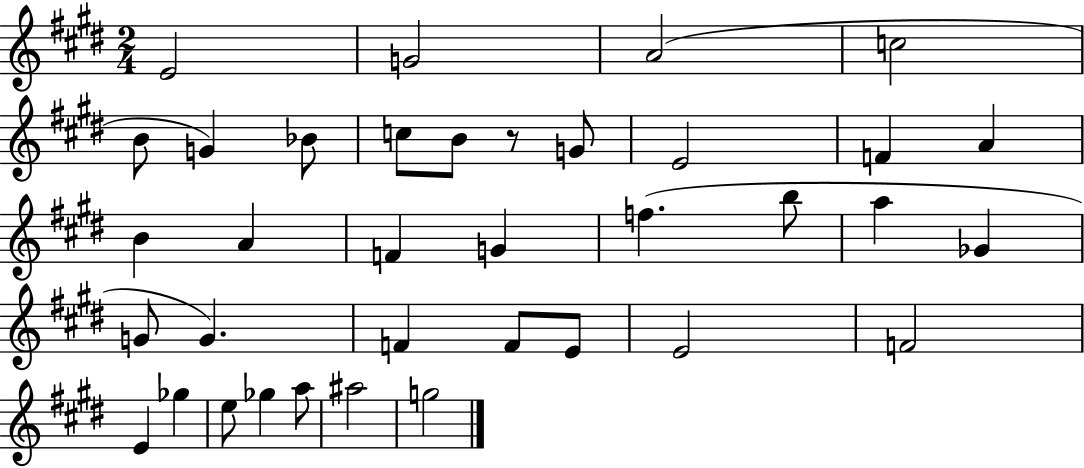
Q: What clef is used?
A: treble